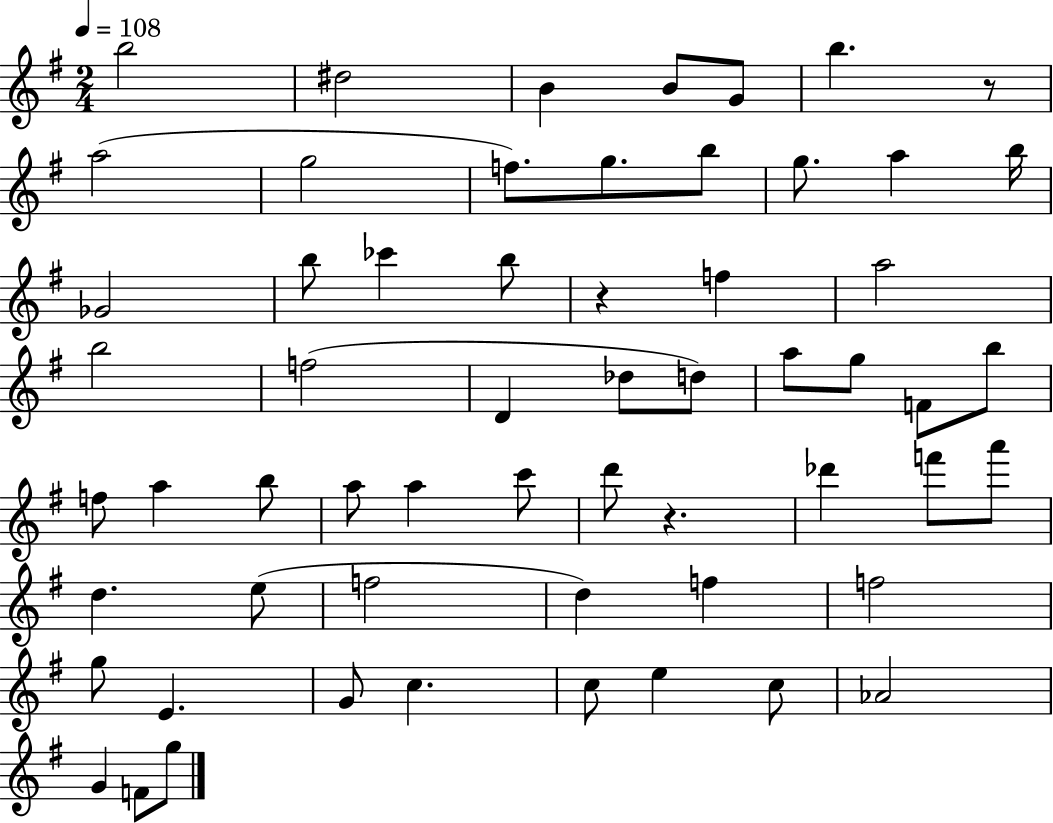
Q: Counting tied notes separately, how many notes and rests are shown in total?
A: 59